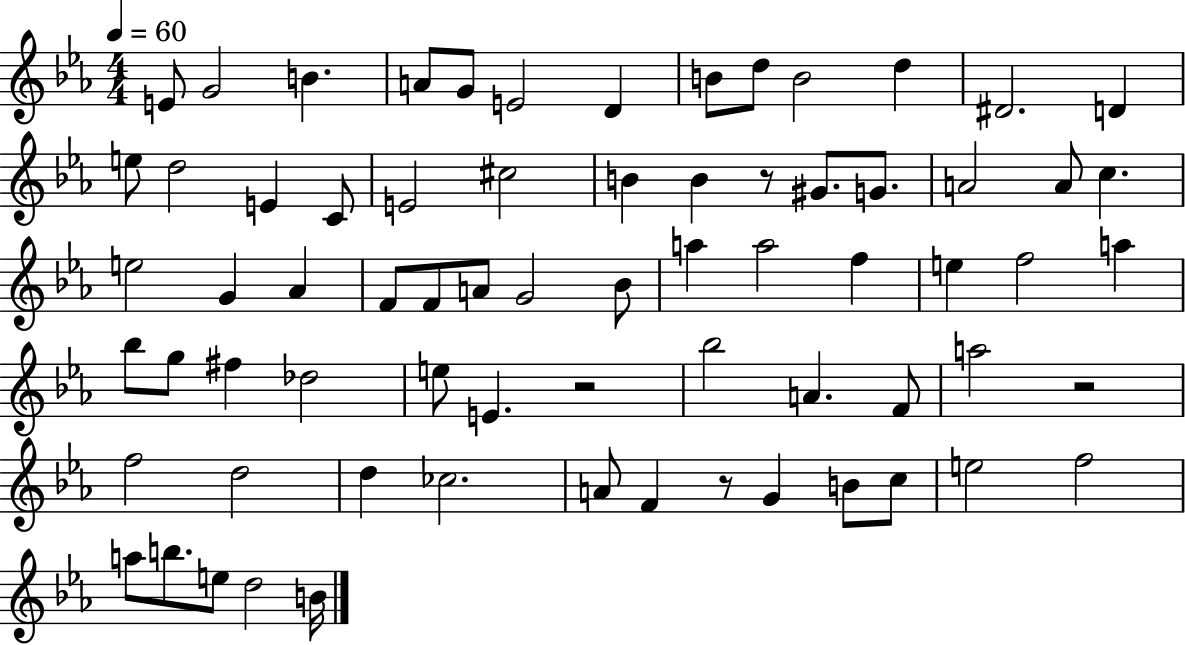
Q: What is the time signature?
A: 4/4